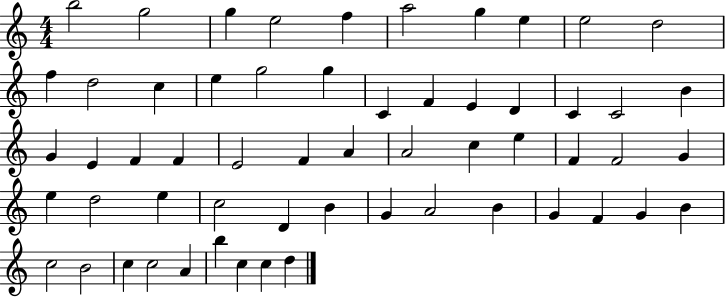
B5/h G5/h G5/q E5/h F5/q A5/h G5/q E5/q E5/h D5/h F5/q D5/h C5/q E5/q G5/h G5/q C4/q F4/q E4/q D4/q C4/q C4/h B4/q G4/q E4/q F4/q F4/q E4/h F4/q A4/q A4/h C5/q E5/q F4/q F4/h G4/q E5/q D5/h E5/q C5/h D4/q B4/q G4/q A4/h B4/q G4/q F4/q G4/q B4/q C5/h B4/h C5/q C5/h A4/q B5/q C5/q C5/q D5/q